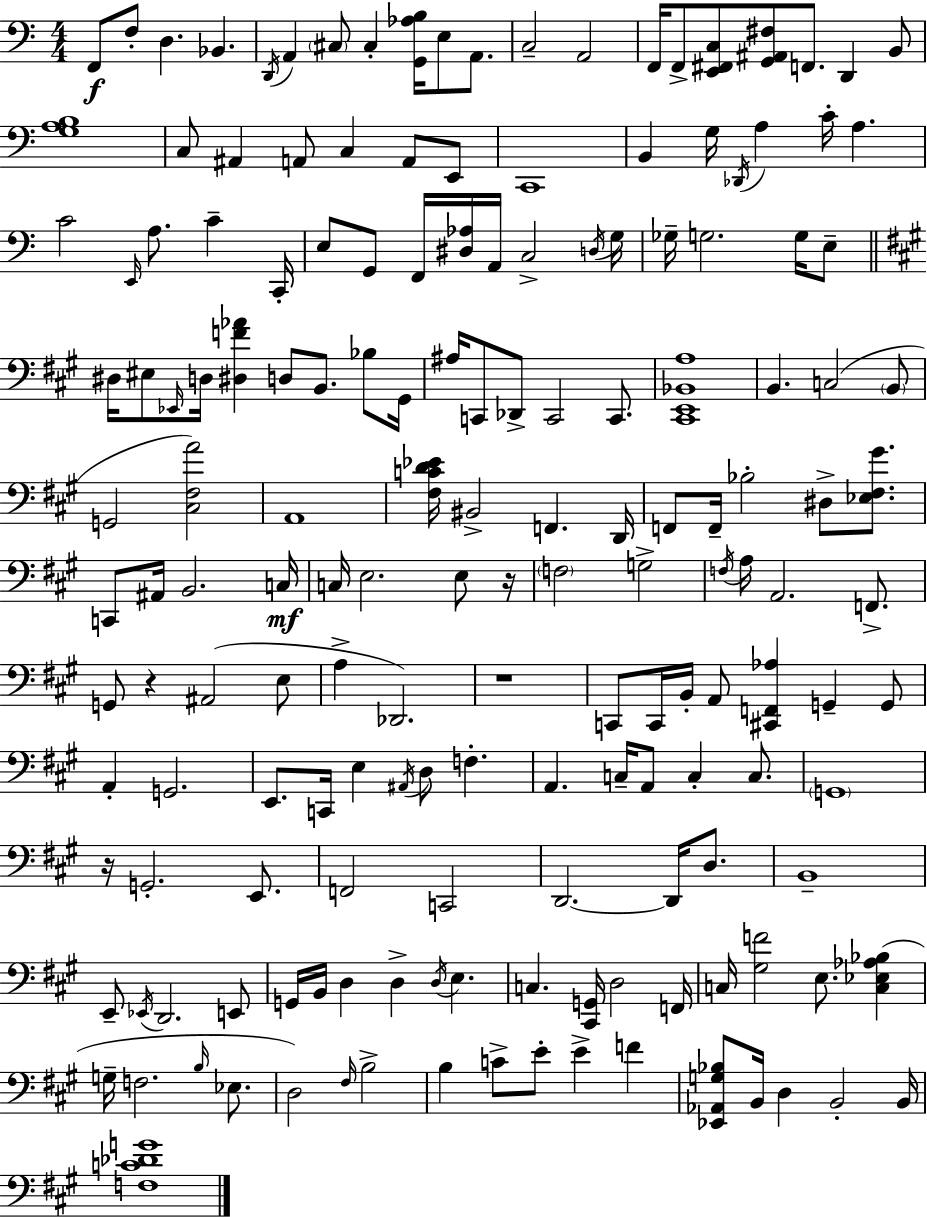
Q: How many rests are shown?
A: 4